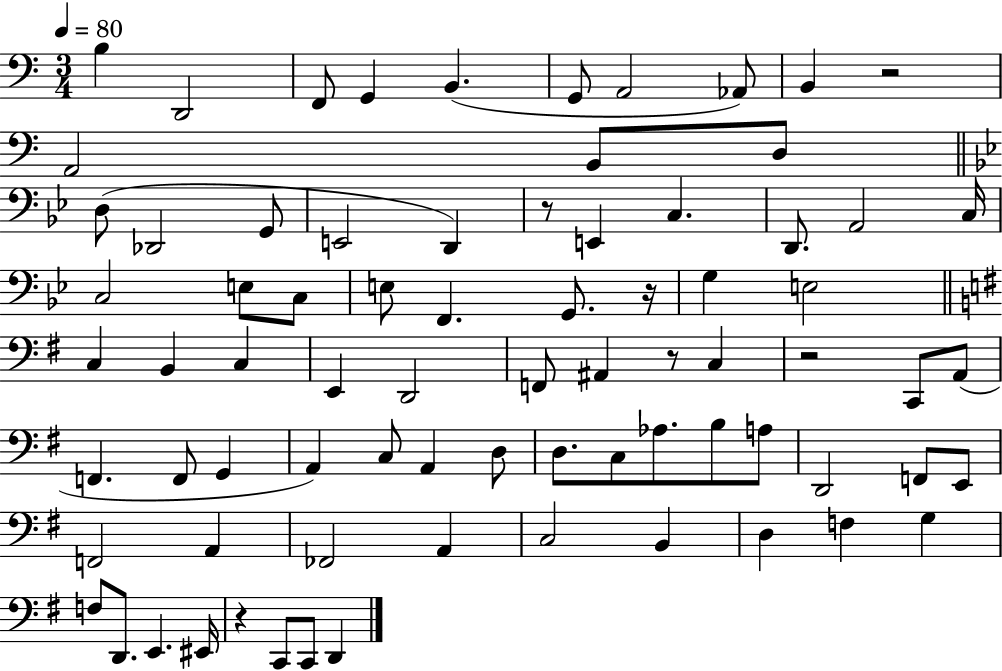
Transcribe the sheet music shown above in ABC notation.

X:1
T:
M:3/4
L:1/8
Q:1/4=80
K:C clef=bass
B,2 D,,4 | F,, G,,2 (B,,3 | G,, A,,4 _A,,) | B,,2 z4 |
A,,4 B,, D, ||
K:Gm clef=bass
(D, _D,,4 G,, | =E,,4 D,,2) | z =E,,2 C,3 | D,,3/2 A,,4 C,/2 |
C,4 =E, C, | =E, F,,3 G,,3/2 z/2 | G,2 =E,4 ||
K:G clef=bass
C,2 B,,2 C,2 | E,,2 D,,4 | =F,, ^A,,2 z C,2 | z4 C,, (A,, |
=F,,3 =F,, G,,2 | A,,2) C, A,,2 D, | D,3/2 C, _A,3/2 B, =A, | D,,4 =F,, E,, |
=F,,4 A,,2 | _F,,4 A,,2 | C,4 B,,2 | D,2 =F,2 G,2 |
=F, D,,3/2 E,,3 ^E,,/2 | z2 C,, C,, D,,2 |]